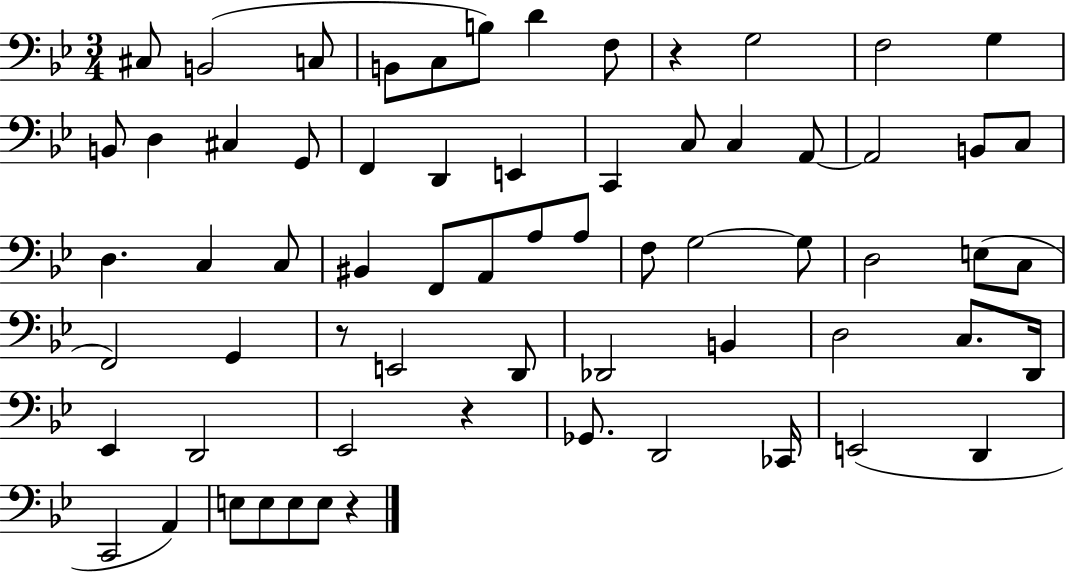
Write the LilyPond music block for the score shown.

{
  \clef bass
  \numericTimeSignature
  \time 3/4
  \key bes \major
  cis8 b,2( c8 | b,8 c8 b8) d'4 f8 | r4 g2 | f2 g4 | \break b,8 d4 cis4 g,8 | f,4 d,4 e,4 | c,4 c8 c4 a,8~ | a,2 b,8 c8 | \break d4. c4 c8 | bis,4 f,8 a,8 a8 a8 | f8 g2~ g8 | d2 e8( c8 | \break f,2) g,4 | r8 e,2 d,8 | des,2 b,4 | d2 c8. d,16 | \break ees,4 d,2 | ees,2 r4 | ges,8. d,2 ces,16 | e,2( d,4 | \break c,2 a,4) | e8 e8 e8 e8 r4 | \bar "|."
}